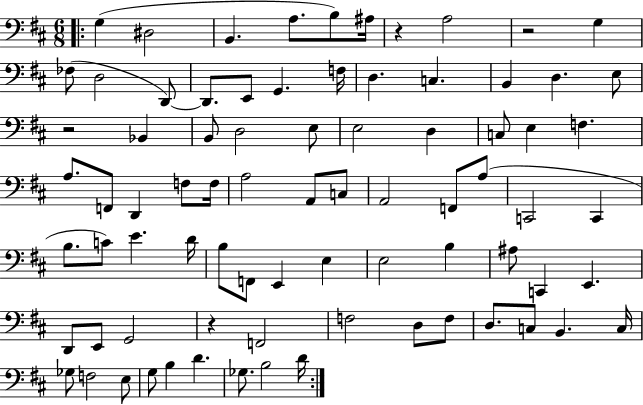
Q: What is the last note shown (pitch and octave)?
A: D4